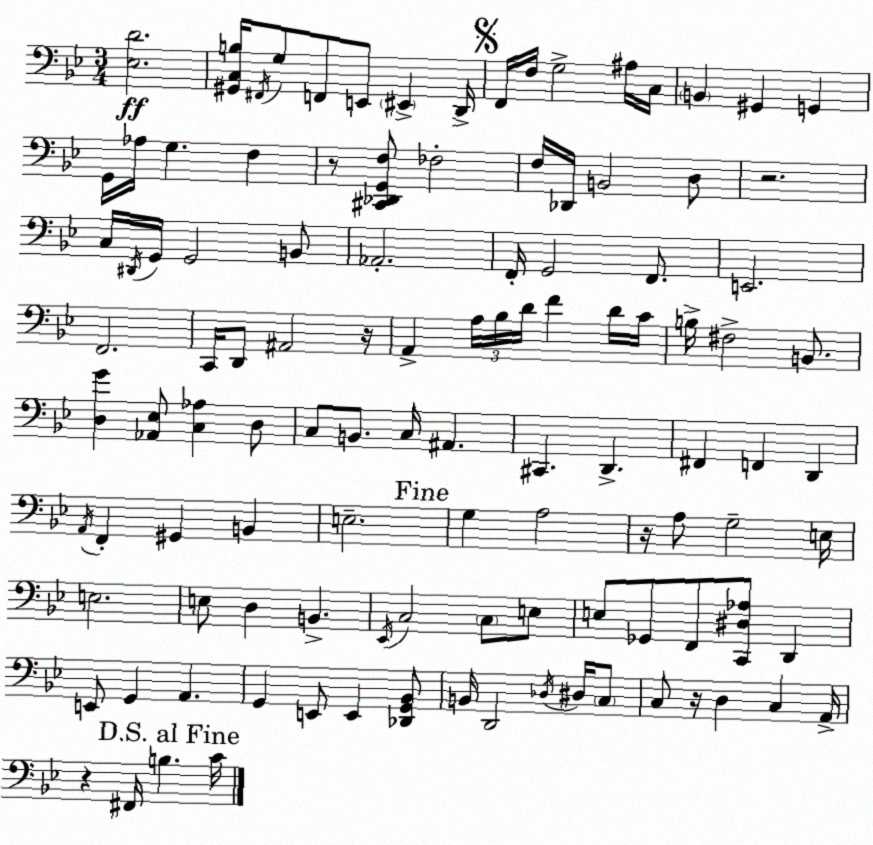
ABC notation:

X:1
T:
M:3/4
L:1/8
K:Gm clef=bass
!ff![E,D]6 | [^G,,C,=B,]/2 {/^F,,/2} =G, =F,, =E,, !accent!^E,,2 !accent!D,,/2 !segno!| F,,/2 F,/2 !accent!G,4 ^A,/2 C,/2 | =B,,2 ^G,,2 =G,,2 |
G,,/2 _A,/2 G,3 F,2 | z [^C,,_D,,G,,F,] ._F,4 | F,/2 _D,,/2 =B,,4 =D, | z6 |
C,/2 {/^D,,/2} G,,/2 G,,4 =B,, | ._A,,6 | .F,,/2 G,,4 F,,3/2 | =E,,6 |
F,,6 | C,,/2 D,, ^A,,4 z/2 | !accent!A,,2 (3A,/2 B,/2 D/2 F2 D/2 C/2 | !accent!=B,/2 !accent!^F,4 =B,,3/2 |
[D,G]2 [_A,,E,] [C,_A,]2 D, | C, =B,,3/2 C,/2 ^A,,3 | ^C,,3 !accent!D,,3 | ^F,,2 =F,,2 D,,2 |
{/A,,/2} .F,,2 ^G,,2 =B,,2 | !tenuto!=E,6 "^Fine"| G,2 A,4 | z/2 A, !tenuto!G,4 =E,/2 |
=E,6 | =E, D,2 !accent!=B,,3 | {/E,,/2} C,4 C, =E, | =E, _G,, F,, [C,,^D,_A,] =D,,2 |
=E,, G,,2 A,,3 | G,,2 =E,, =E,,2 [_D,,G,,B,,] | =B,,/2 D,,4 {/_D,/2} ^D,/2 C, | C, z/2 D,2 C,2 !accent!A,,/2 |
z2 ^F,,/2 =B,3 C/2 "^D.S. al Fine"|]